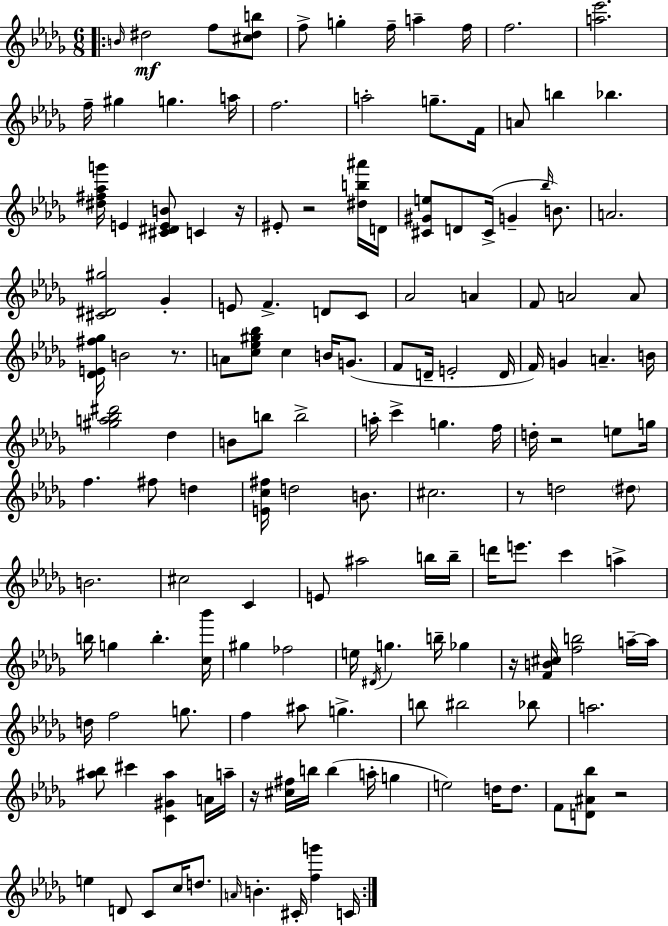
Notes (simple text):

{B4/s} D#5/h F5/e [C#5,D#5,B5]/e F5/e G5/q F5/s A5/q F5/s F5/h. [A5,Eb6]/h. F5/s G#5/q G5/q. A5/s F5/h. A5/h G5/e. F4/s A4/e B5/q Bb5/q. [D#5,F#5,Ab5,G6]/s E4/q [C#4,D#4,E4,B4]/e C4/q R/s E#4/e R/h [D#5,B5,A#6]/s D4/s [C#4,G#4,E5]/e D4/e C#4/s G4/q {Bb5/s} B4/e. A4/h. [C#4,D#4,G#5]/h Gb4/q E4/e F4/q. D4/e C4/e Ab4/h A4/q F4/e A4/h A4/e [Db4,E4,F#5,Gb5]/s B4/h R/e. A4/e [C5,Eb5,G#5,Bb5]/e C5/q B4/s G4/e. F4/e D4/s E4/h D4/s F4/s G4/q A4/q. B4/s [G#5,A5,Bb5,D#6]/h Db5/q B4/e B5/e B5/h A5/s C6/q G5/q. F5/s D5/s R/h E5/e G5/s F5/q. F#5/e D5/q [E4,C5,F#5]/s D5/h B4/e. C#5/h. R/e D5/h D#5/e B4/h. C#5/h C4/q E4/e A#5/h B5/s B5/s D6/s E6/e. C6/q A5/q B5/s G5/q B5/q. [C5,Bb6]/s G#5/q Fb5/h E5/s {D#4/s} G5/q. B5/s Gb5/q R/s [F4,B4,C#5]/s [F5,B5]/h A5/s A5/s D5/s F5/h G5/e. F5/q A#5/e G5/q. B5/e B#5/h Bb5/e A5/h. [A#5,Bb5]/e C#6/q [C4,G#4,A#5]/q A4/s A5/s R/s [C#5,F#5]/s B5/s B5/q A5/s G5/q E5/h D5/s D5/e. F4/e [D4,A#4,Bb5]/e R/h E5/q D4/e C4/e C5/s D5/e. {A4/s} B4/q. C#4/s [F5,G6]/q C4/s